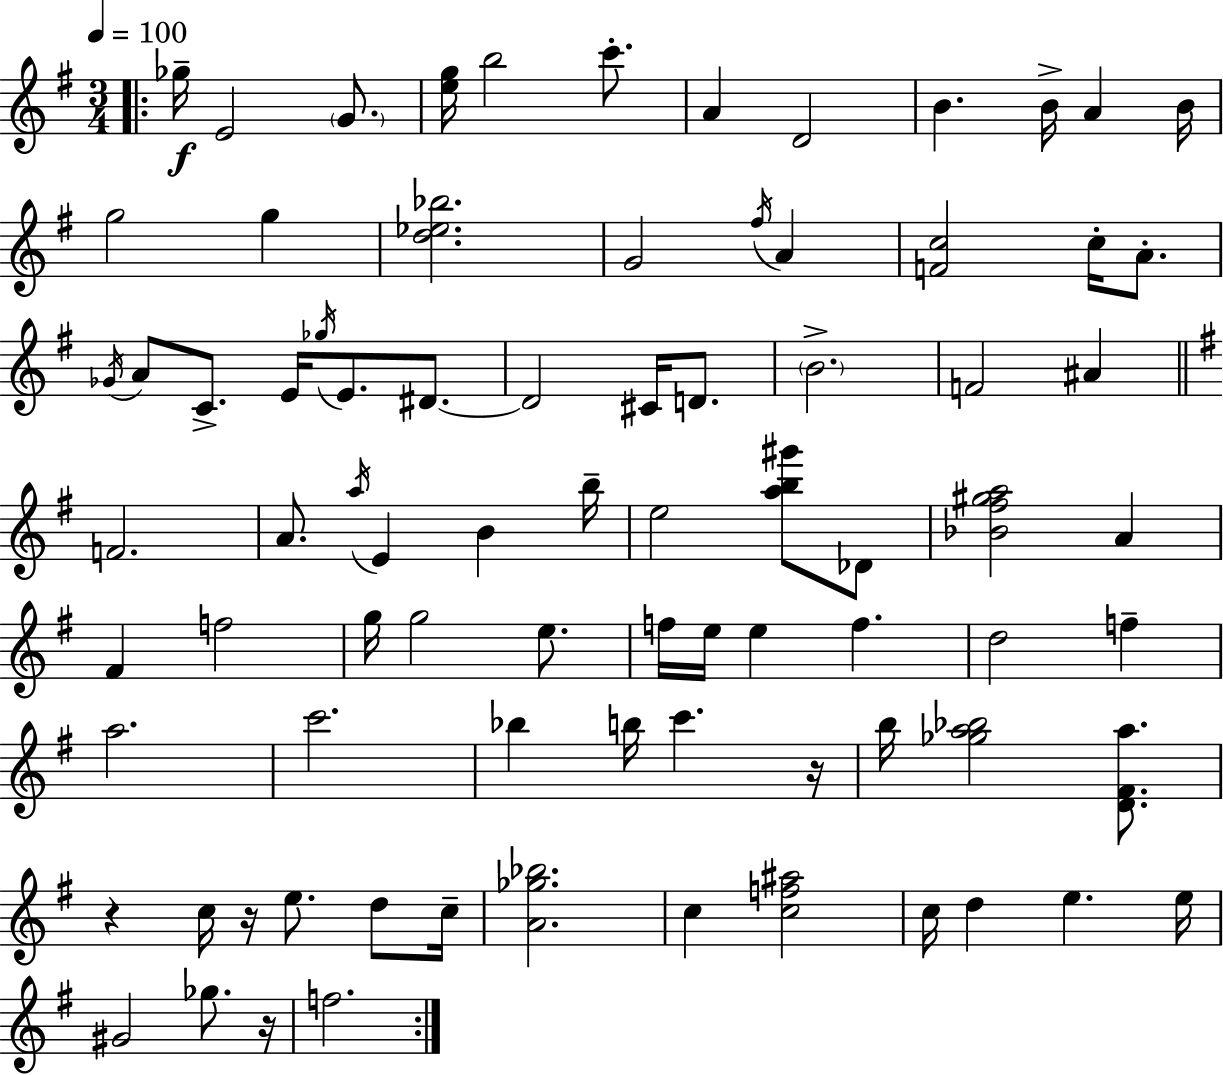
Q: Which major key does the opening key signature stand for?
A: G major